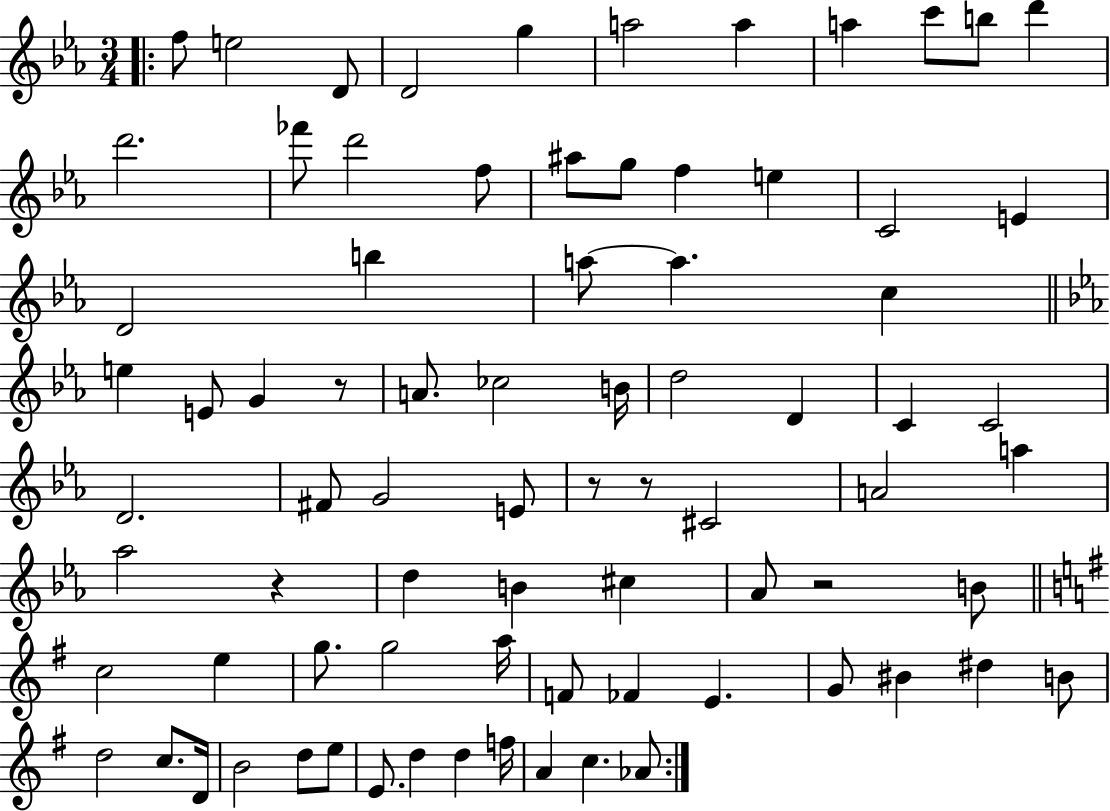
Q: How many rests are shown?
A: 5